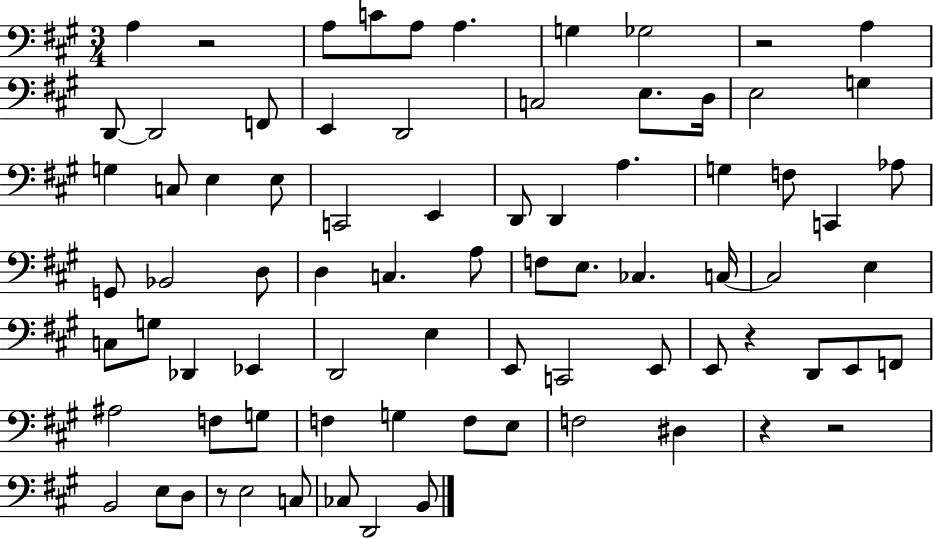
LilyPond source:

{
  \clef bass
  \numericTimeSignature
  \time 3/4
  \key a \major
  a4 r2 | a8 c'8 a8 a4. | g4 ges2 | r2 a4 | \break d,8~ d,2 f,8 | e,4 d,2 | c2 e8. d16 | e2 g4 | \break g4 c8 e4 e8 | c,2 e,4 | d,8 d,4 a4. | g4 f8 c,4 aes8 | \break g,8 bes,2 d8 | d4 c4. a8 | f8 e8. ces4. c16~ | c2 e4 | \break c8 g8 des,4 ees,4 | d,2 e4 | e,8 c,2 e,8 | e,8 r4 d,8 e,8 f,8 | \break ais2 f8 g8 | f4 g4 f8 e8 | f2 dis4 | r4 r2 | \break b,2 e8 d8 | r8 e2 c8 | ces8 d,2 b,8 | \bar "|."
}